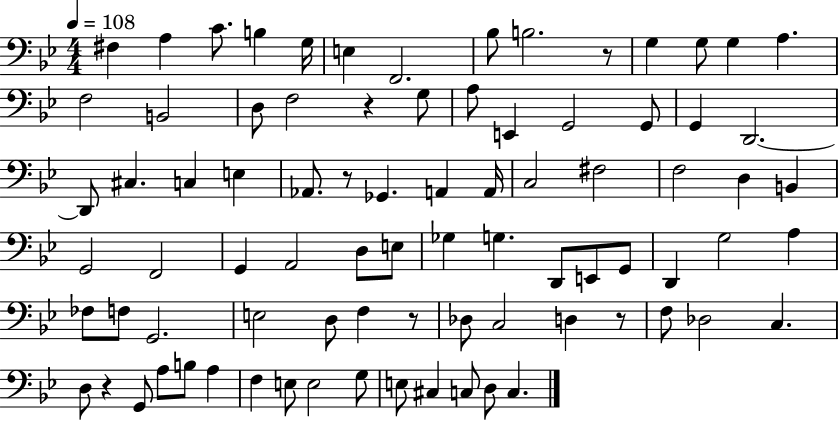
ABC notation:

X:1
T:
M:4/4
L:1/8
Q:1/4=108
K:Bb clef=bass
^F,2 A,2 C3/2 =B,2 G,/2 | =E,2 F,,6 | B, =B,6 z | G,2 G, G,2 A,3 |
F,4 =B,,4 | D, F,4 z2 G, | A, =E,,2 G,,4 G,, | G,,2 D,,6- |
D,, ^C,3 =C,2 =E,2 | _A,,3/2 z _G,,3 =A,,2 =A,,/2 | C,4 ^F,4 | F,4 D,2 =B,,2 |
G,,4 F,,4 | G,,2 A,,4 D, =E, | _G,2 =G,3 D,, =E,, =G,, | D,,2 G,4 A,2 |
_F, =F, G,,6 | =E,4 D, F,2 z | _D, C,4 =D,2 z | F, _D,4 C,3 |
D, z2 G,, A, =B, A,2 | F,2 =E, =E,4 G, | =E, ^C,2 =C, D, =C,3 |]